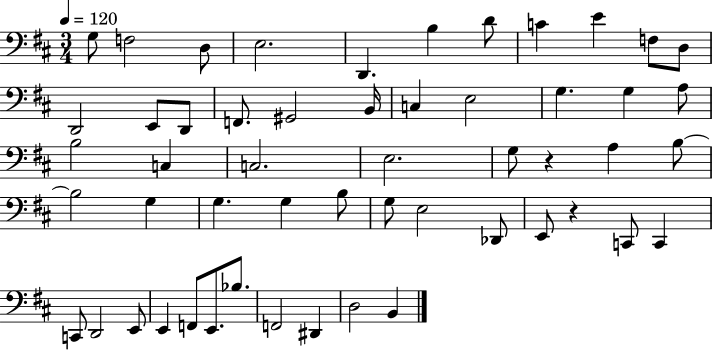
G3/e F3/h D3/e E3/h. D2/q. B3/q D4/e C4/q E4/q F3/e D3/e D2/h E2/e D2/e F2/e. G#2/h B2/s C3/q E3/h G3/q. G3/q A3/e B3/h C3/q C3/h. E3/h. G3/e R/q A3/q B3/e B3/h G3/q G3/q. G3/q B3/e G3/e E3/h Db2/e E2/e R/q C2/e C2/q C2/e D2/h E2/e E2/q F2/e E2/e. Bb3/e. F2/h D#2/q D3/h B2/q